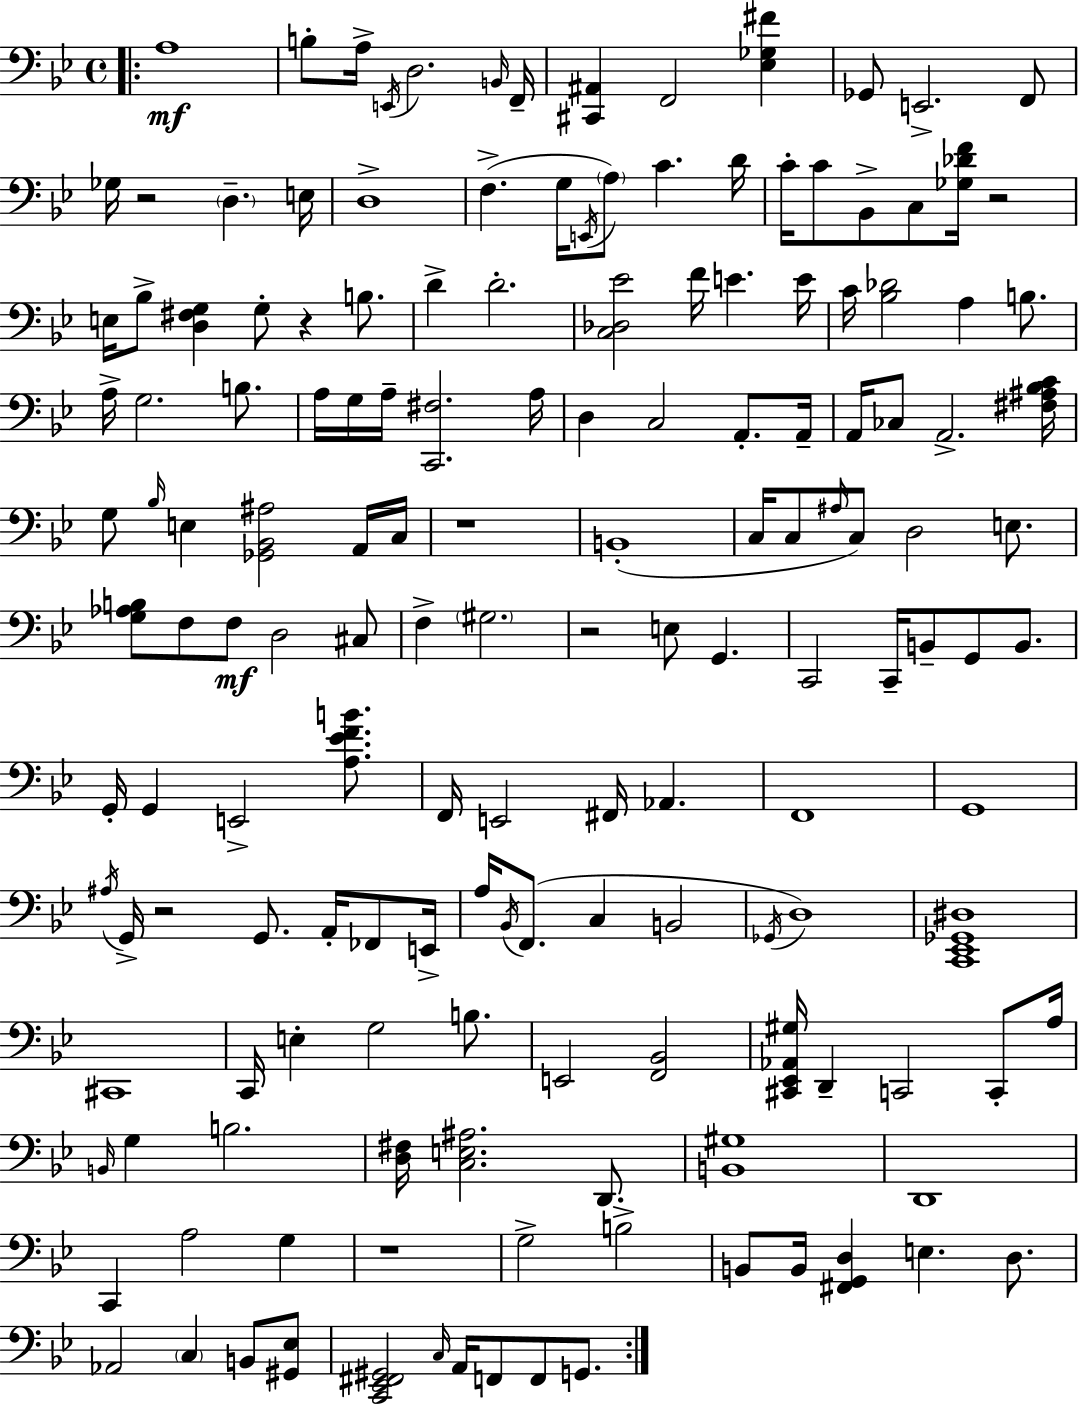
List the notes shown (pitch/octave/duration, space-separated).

A3/w B3/e A3/s {E2/s} D3/h. {B2/s} F2/s [C#2,A#2]/q F2/h [Eb3,Gb3,F#4]/q Gb2/e E2/h. F2/e Gb3/s R/h D3/q. E3/s D3/w F3/q. G3/s {E2/s} A3/e C4/q. D4/s C4/s C4/e Bb2/e C3/e [Gb3,Db4,F4]/s R/h E3/s Bb3/e [D3,F#3,G3]/q G3/e R/q B3/e. D4/q D4/h. [C3,Db3,Eb4]/h F4/s E4/q. E4/s C4/s [Bb3,Db4]/h A3/q B3/e. A3/s G3/h. B3/e. A3/s G3/s A3/s [C2,F#3]/h. A3/s D3/q C3/h A2/e. A2/s A2/s Cb3/e A2/h. [F#3,A#3,Bb3,C4]/s G3/e {Bb3/s} E3/q [Gb2,Bb2,A#3]/h A2/s C3/s R/w B2/w C3/s C3/e {A#3/s} C3/e D3/h E3/e. [G3,Ab3,B3]/e F3/e F3/e D3/h C#3/e F3/q G#3/h. R/h E3/e G2/q. C2/h C2/s B2/e G2/e B2/e. G2/s G2/q E2/h [A3,Eb4,F4,B4]/e. F2/s E2/h F#2/s Ab2/q. F2/w G2/w {A#3/s} G2/s R/h G2/e. A2/s Fb2/e E2/s A3/s {Bb2/s} F2/e. C3/q B2/h {Gb2/s} D3/w [C2,Eb2,Gb2,D#3]/w C#2/w C2/s E3/q G3/h B3/e. E2/h [F2,Bb2]/h [C#2,Eb2,Ab2,G#3]/s D2/q C2/h C2/e A3/s {B2/s} G3/q B3/h. [D3,F#3]/s [C3,E3,A#3]/h. D2/e. [B2,G#3]/w D2/w C2/q A3/h G3/q R/w G3/h B3/h B2/e B2/s [F#2,G2,D3]/q E3/q. D3/e. Ab2/h C3/q B2/e [G#2,Eb3]/e [C2,Eb2,F#2,G#2]/h {C3/s} A2/s F2/e F2/e G2/e.